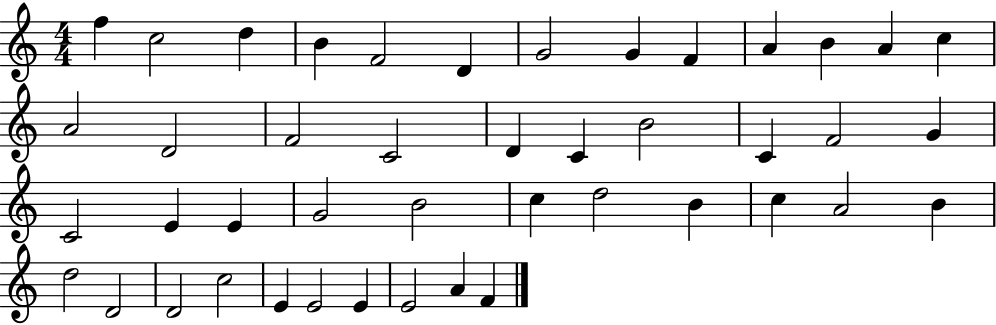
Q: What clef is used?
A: treble